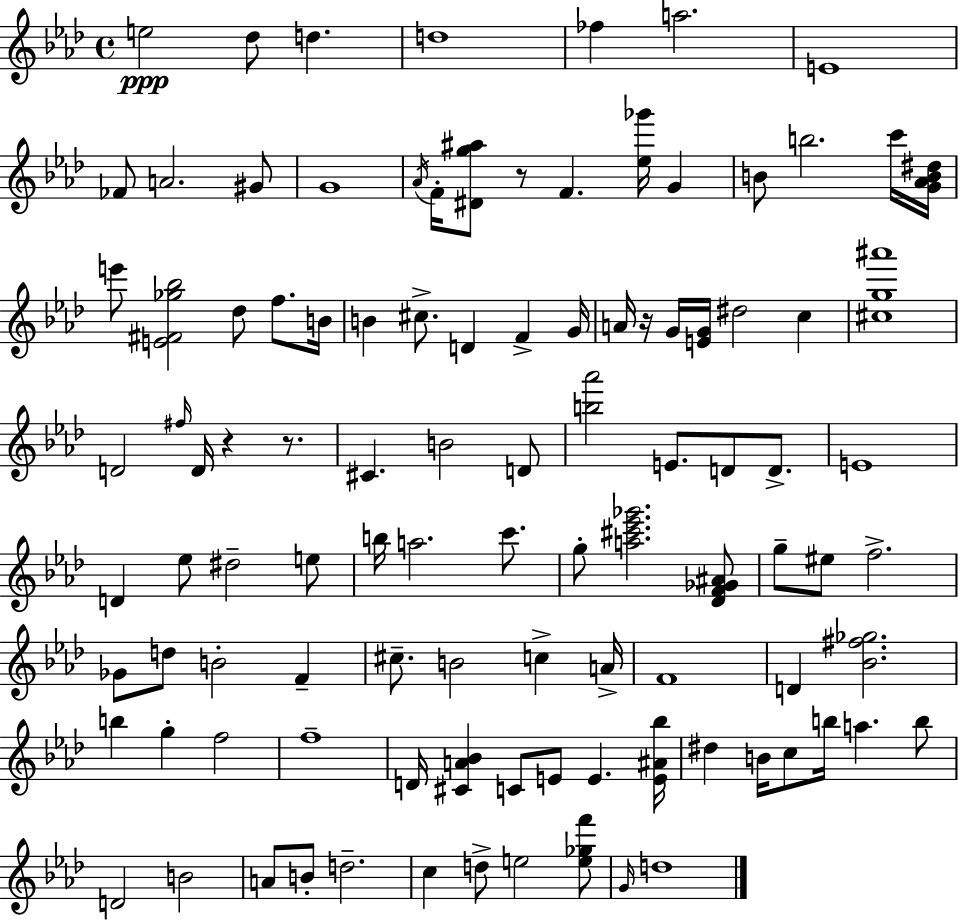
E5/h Db5/e D5/q. D5/w Fb5/q A5/h. E4/w Fb4/e A4/h. G#4/e G4/w {Ab4/s} F4/s [D#4,G5,A#5]/e R/e F4/q. [Eb5,Gb6]/s G4/q B4/e B5/h. C6/s [G4,Ab4,B4,D#5]/s E6/e [E4,F#4,Gb5,Bb5]/h Db5/e F5/e. B4/s B4/q C#5/e. D4/q F4/q G4/s A4/s R/s G4/s [E4,G4]/s D#5/h C5/q [C#5,G5,A#6]/w D4/h {F#5/s} D4/s R/q R/e. C#4/q. B4/h D4/e [B5,Ab6]/h E4/e. D4/e D4/e. E4/w D4/q Eb5/e D#5/h E5/e B5/s A5/h. C6/e. G5/e [A5,C#6,Eb6,Gb6]/h. [Db4,F4,Gb4,A#4]/e G5/e E#5/e F5/h. Gb4/e D5/e B4/h F4/q C#5/e. B4/h C5/q A4/s F4/w D4/q [Bb4,F#5,Gb5]/h. B5/q G5/q F5/h F5/w D4/s [C#4,A4,Bb4]/q C4/e E4/e E4/q. [E4,A#4,Bb5]/s D#5/q B4/s C5/e B5/s A5/q. B5/e D4/h B4/h A4/e B4/e D5/h. C5/q D5/e E5/h [E5,Gb5,F6]/e {G4/s} D5/w